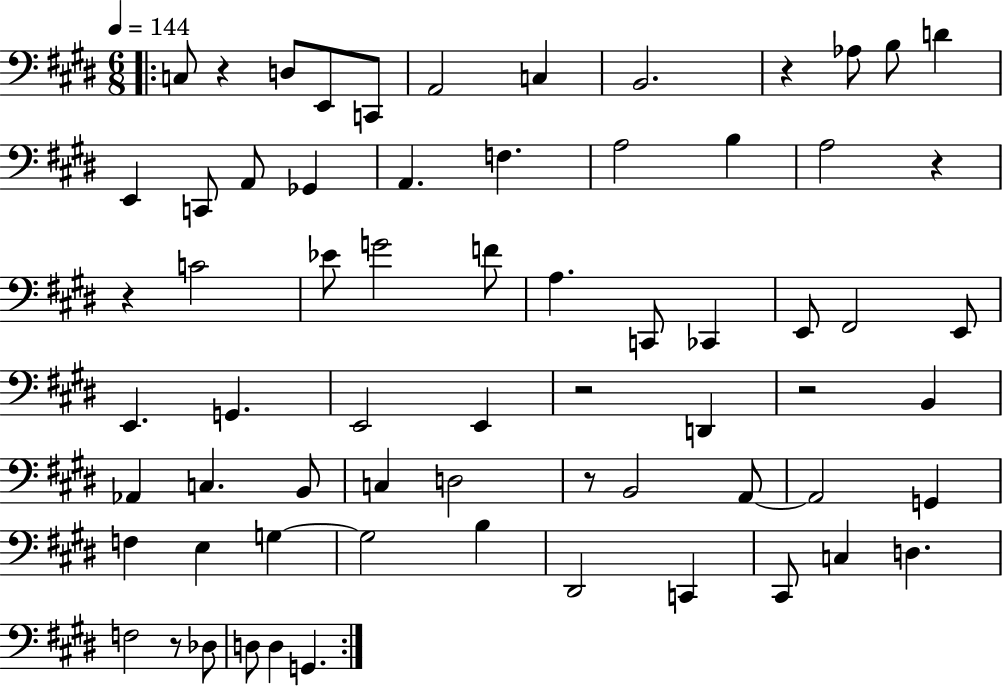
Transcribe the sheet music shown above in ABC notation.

X:1
T:
M:6/8
L:1/8
Q:1/4=144
K:E clef=bass
|: =C, z2 =D, E,, =C,, | A,,4 =C,2 | B,,6 | z2 _A, B, =D2 |
E,,2 =C,, A,, _G,,2 | A,,3 =F,3 | A,4 B,2 | A,4 z2 |
z2 =C4 | _E =G4 =F | A,3 =C,, _C,,2 | E,, F,,4 E,, |
E,,3 =G,,3 | E,,4 E,,2 | z4 =D,,2 | z4 B,,2 |
_A,,2 =C,3 B,, | =C,2 =D,4 | z B,,4 A,,- | A,,4 =G,,2 |
=F,2 E,2 =G,2- | =G,4 B,2 | D,,4 =C,,2 | C,, =C,2 =D,3 |
=F,4 z _D, | =D, =D,2 =G,,3 :|